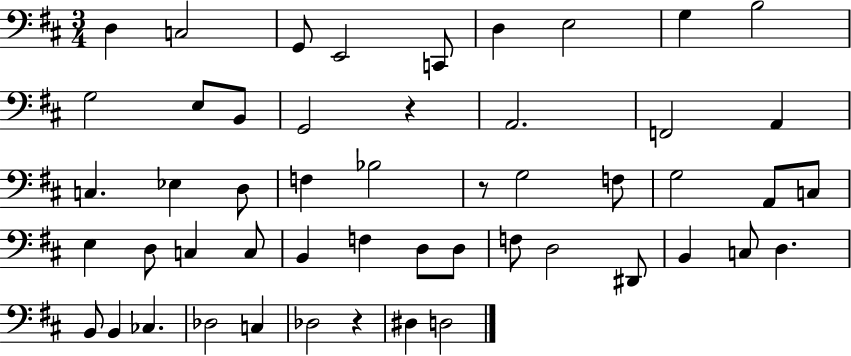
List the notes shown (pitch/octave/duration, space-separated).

D3/q C3/h G2/e E2/h C2/e D3/q E3/h G3/q B3/h G3/h E3/e B2/e G2/h R/q A2/h. F2/h A2/q C3/q. Eb3/q D3/e F3/q Bb3/h R/e G3/h F3/e G3/h A2/e C3/e E3/q D3/e C3/q C3/e B2/q F3/q D3/e D3/e F3/e D3/h D#2/e B2/q C3/e D3/q. B2/e B2/q Cb3/q. Db3/h C3/q Db3/h R/q D#3/q D3/h